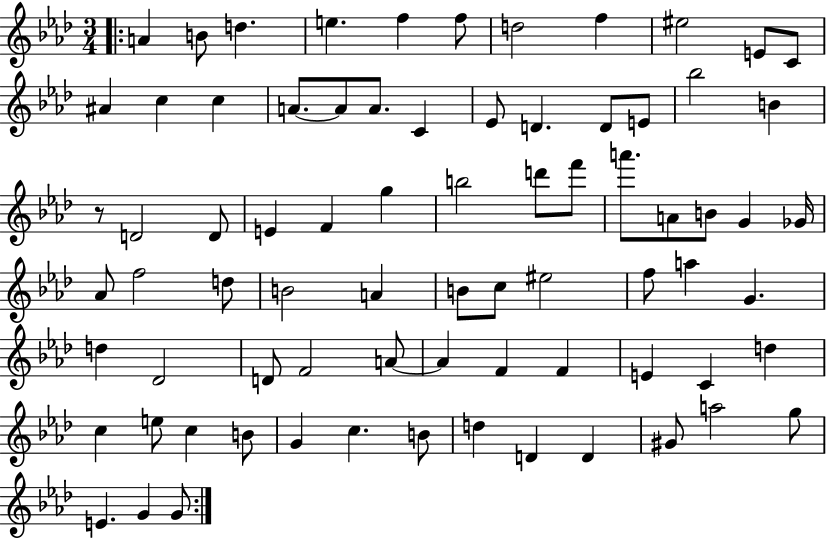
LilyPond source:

{
  \clef treble
  \numericTimeSignature
  \time 3/4
  \key aes \major
  \repeat volta 2 { \bar ".|:" a'4 b'8 d''4. | e''4. f''4 f''8 | d''2 f''4 | eis''2 e'8 c'8 | \break ais'4 c''4 c''4 | a'8.~ a'8 a'8. c'4 | ees'8 d'4. d'8 e'8 | bes''2 b'4 | \break r8 d'2 d'8 | e'4 f'4 g''4 | b''2 d'''8 f'''8 | a'''8. a'8 b'8 g'4 ges'16 | \break aes'8 f''2 d''8 | b'2 a'4 | b'8 c''8 eis''2 | f''8 a''4 g'4. | \break d''4 des'2 | d'8 f'2 a'8~ | a'4 f'4 f'4 | e'4 c'4 d''4 | \break c''4 e''8 c''4 b'8 | g'4 c''4. b'8 | d''4 d'4 d'4 | gis'8 a''2 g''8 | \break e'4. g'4 g'8 | }
}